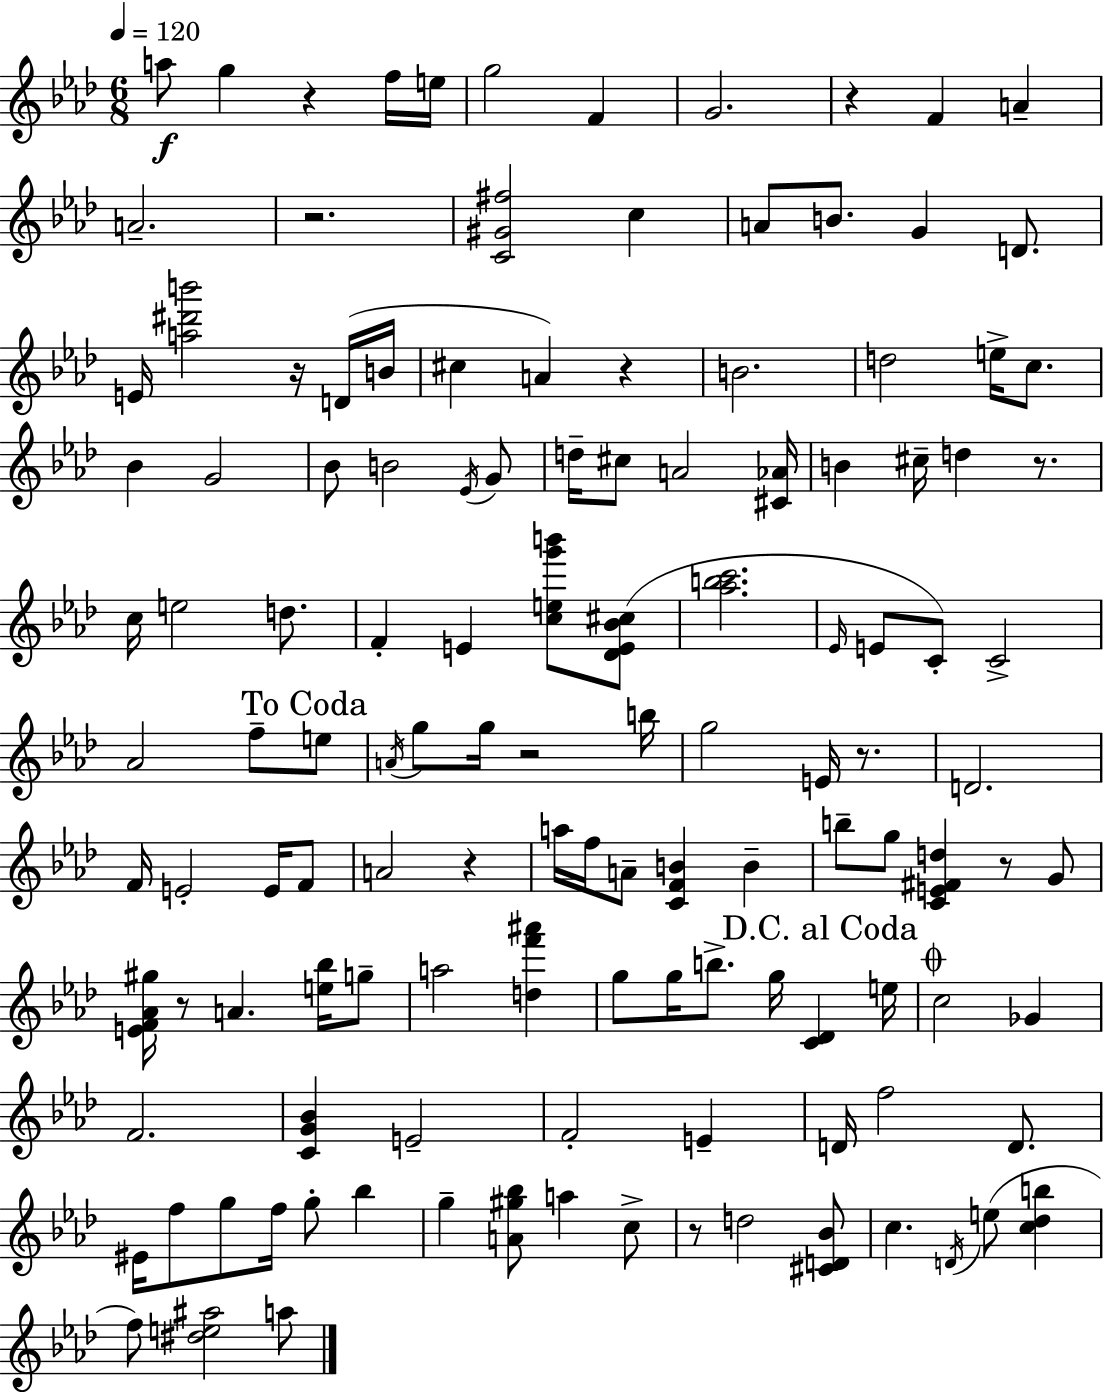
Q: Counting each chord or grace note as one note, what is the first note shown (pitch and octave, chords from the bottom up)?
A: A5